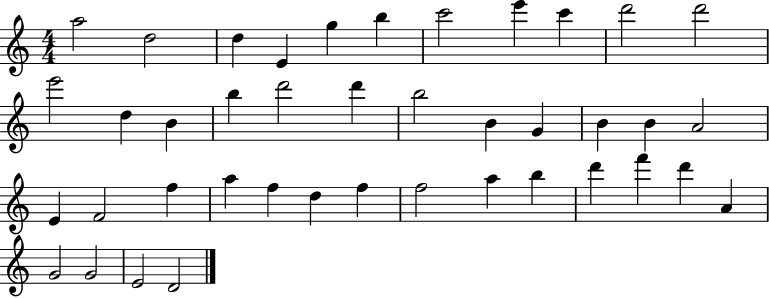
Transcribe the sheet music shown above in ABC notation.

X:1
T:
M:4/4
L:1/8
K:C
a4 d4 | d2 E2 g2 b2 | c'4 e'2 c'2 | d'4 d'4 |
e'4 d2 B2 | b2 d'4 d'2 | b4 B2 G2 | B2 B2 A4 |
E2 F4 f2 | a2 f2 d2 f2 | f4 a2 b2 | d'2 f'2 d'2 A2 |
G4 G4 | E4 D4 |]